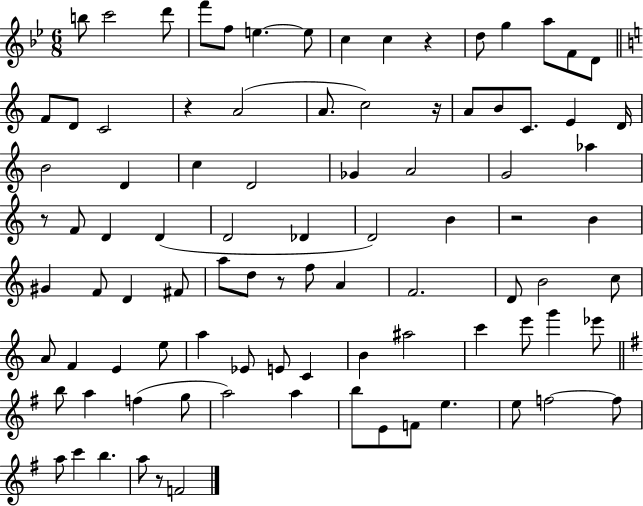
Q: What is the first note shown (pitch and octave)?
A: B5